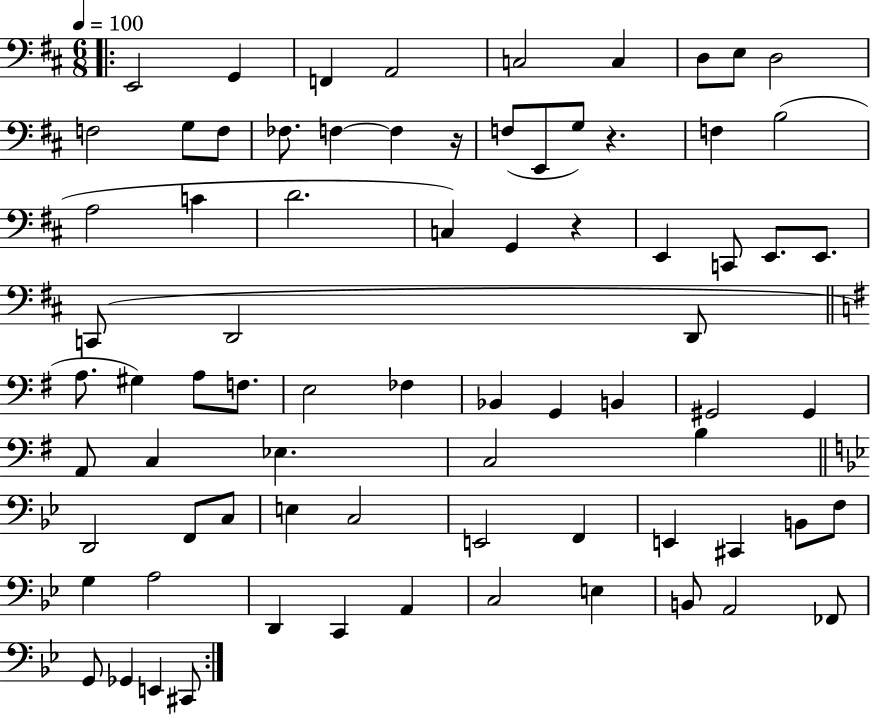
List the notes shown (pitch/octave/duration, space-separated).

E2/h G2/q F2/q A2/h C3/h C3/q D3/e E3/e D3/h F3/h G3/e F3/e Fb3/e. F3/q F3/q R/s F3/e E2/e G3/e R/q. F3/q B3/h A3/h C4/q D4/h. C3/q G2/q R/q E2/q C2/e E2/e. E2/e. C2/e D2/h D2/e A3/e. G#3/q A3/e F3/e. E3/h Fb3/q Bb2/q G2/q B2/q G#2/h G#2/q A2/e C3/q Eb3/q. C3/h B3/q D2/h F2/e C3/e E3/q C3/h E2/h F2/q E2/q C#2/q B2/e F3/e G3/q A3/h D2/q C2/q A2/q C3/h E3/q B2/e A2/h Fb2/e G2/e Gb2/q E2/q C#2/e